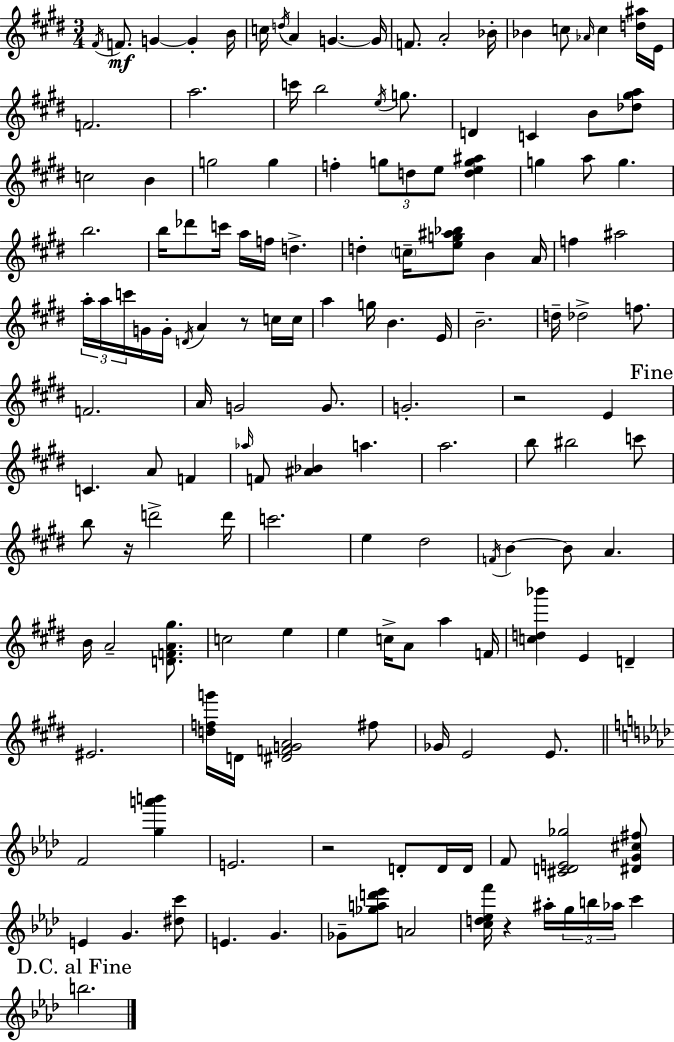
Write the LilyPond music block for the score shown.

{
  \clef treble
  \numericTimeSignature
  \time 3/4
  \key e \major
  \acciaccatura { fis'16 }\mf f'8. g'4~ g'4-. b'16 | c''16 \acciaccatura { d''16 } a'4 g'4.~ g'16 | f'8. a'2-. bes'16-. | bes'4 c''8 \grace { aes'16 } c''4 <d'' ais''>16 e'16 | \break f'2. | a''2. | c'''16 b''2 \acciaccatura { e''16 } g''8. | d'4 c'4 b'8 <des'' gis'' a''>8 | \break c''2 b'4 | g''2 g''4 | f''4-. \tuplet 3/2 { g''8 d''8 e''8 } <d'' e'' g'' ais''>4 | g''4 a''8 g''4. | \break b''2. | b''16 des'''8 c'''16 a''16 f''16 d''4.-> | d''4-. \parenthesize c''16-- <e'' g'' ais'' bes''>8 b'4 a'16 | f''4 ais''2 | \break \tuplet 3/2 { a''16-. a''16 c'''16 } g'16 g'16-. \acciaccatura { d'16 } a'4 r8 c''16 c''16 | a''4 g''16 b'4. e'16 | b'2.-- | d''16-- des''2-> f''8. | \break f'2. | a'16 g'2 g'8. | g'2.-. | r2 e'4 | \break \once \override Score.RehearsalMark.break-visibility = #begin-of-line-invisible \once \override Score.RehearsalMark.self-alignment-X = #RIGHT \mark "Fine" c'4. a'8 f'4 | \grace { aes''16 } f'8 <ais' bes'>4 a''4. | a''2. | b''8 bis''2 c'''8 | \break b''8 r16 d'''2-> d'''16 | c'''2. | e''4 dis''2 | \acciaccatura { f'16 } b'4~ b'8 a'4. | \break b'16 a'2-- <d' f' a' gis''>8. | c''2 e''4 | e''4 c''16-> a'8 a''4 f'16 | <c'' d'' bes'''>4 e'4 d'4-- | \break eis'2. | <d'' f'' g'''>16 d'16 <dis' f' g' a'>2 fis''8 | ges'16 e'2 e'8. | \bar "||" \break \key aes \major f'2 <g'' a''' b'''>4 | e'2. | r2 d'8-. d'16 d'16 | f'8 <cis' d' e' ges''>2 <dis' g' cis'' fis''>8 | \break e'4 g'4. <dis'' c'''>8 | e'4. g'4. | ges'8-- <ges'' a'' d''' ees'''>8 a'2 | <c'' d'' ees'' f'''>16 r4 ais''16-. \tuplet 3/2 { g''16 b''16 aes''16 } c'''4 | \break b''2. | \once \override Score.RehearsalMark.break-visibility = #begin-of-line-invisible \once \override Score.RehearsalMark.self-alignment-X = #RIGHT \mark "D.C. al Fine" \bar "|."
}